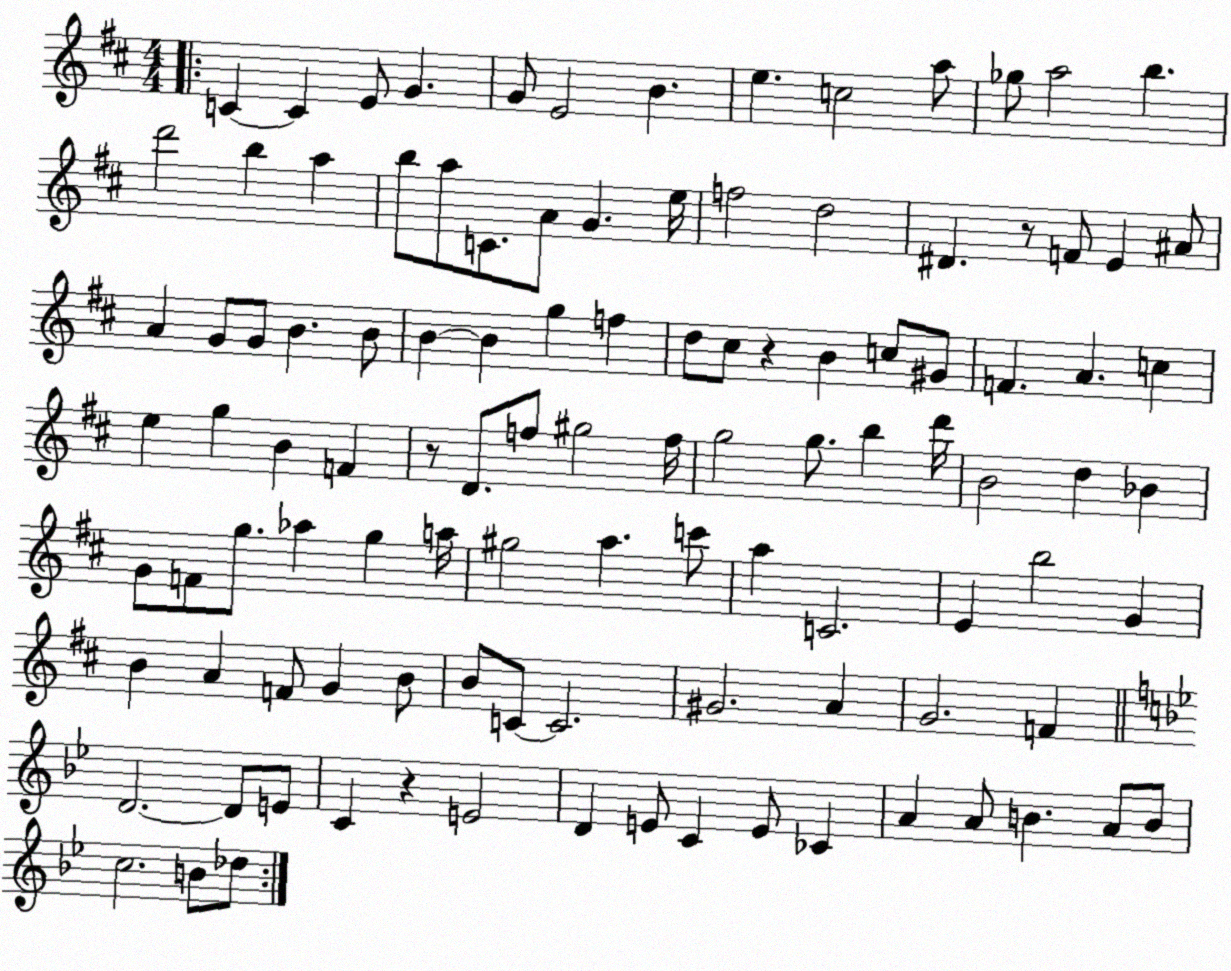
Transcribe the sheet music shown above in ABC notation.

X:1
T:
M:4/4
L:1/8
K:D
|: =C2- =C2 E G3 | G E4 B3 | e3 =c4 a | _g a4 b3 |
d'4 b2 a2 | b a =C3/2 A G3 e/2 | =f4 d4 | ^D3 z =F E2 ^A |
A2 G G B3 B | B2- B2 g2 =f2 | d c z2 B2 =c ^G | =F3 A3 =c2 |
e2 g2 B2 =F2 | z D3/2 =f ^g4 =f/2 | g4 g3/2 b2 d'/2 | B4 d2 _B2 |
G =F g3/2 _a2 g2 =a/2 | ^g4 a3 =c' | a2 =C6 | E2 b4 G2 |
B2 A2 =F G2 B | B =C- =C6 | ^G6 A2 | G6 =F2 ||
K:Gm
D6- D =E | C2 z2 =E4 | D2 =E C2 =E _C2 | A2 A =B3 A =B |
c6 =B _d :|